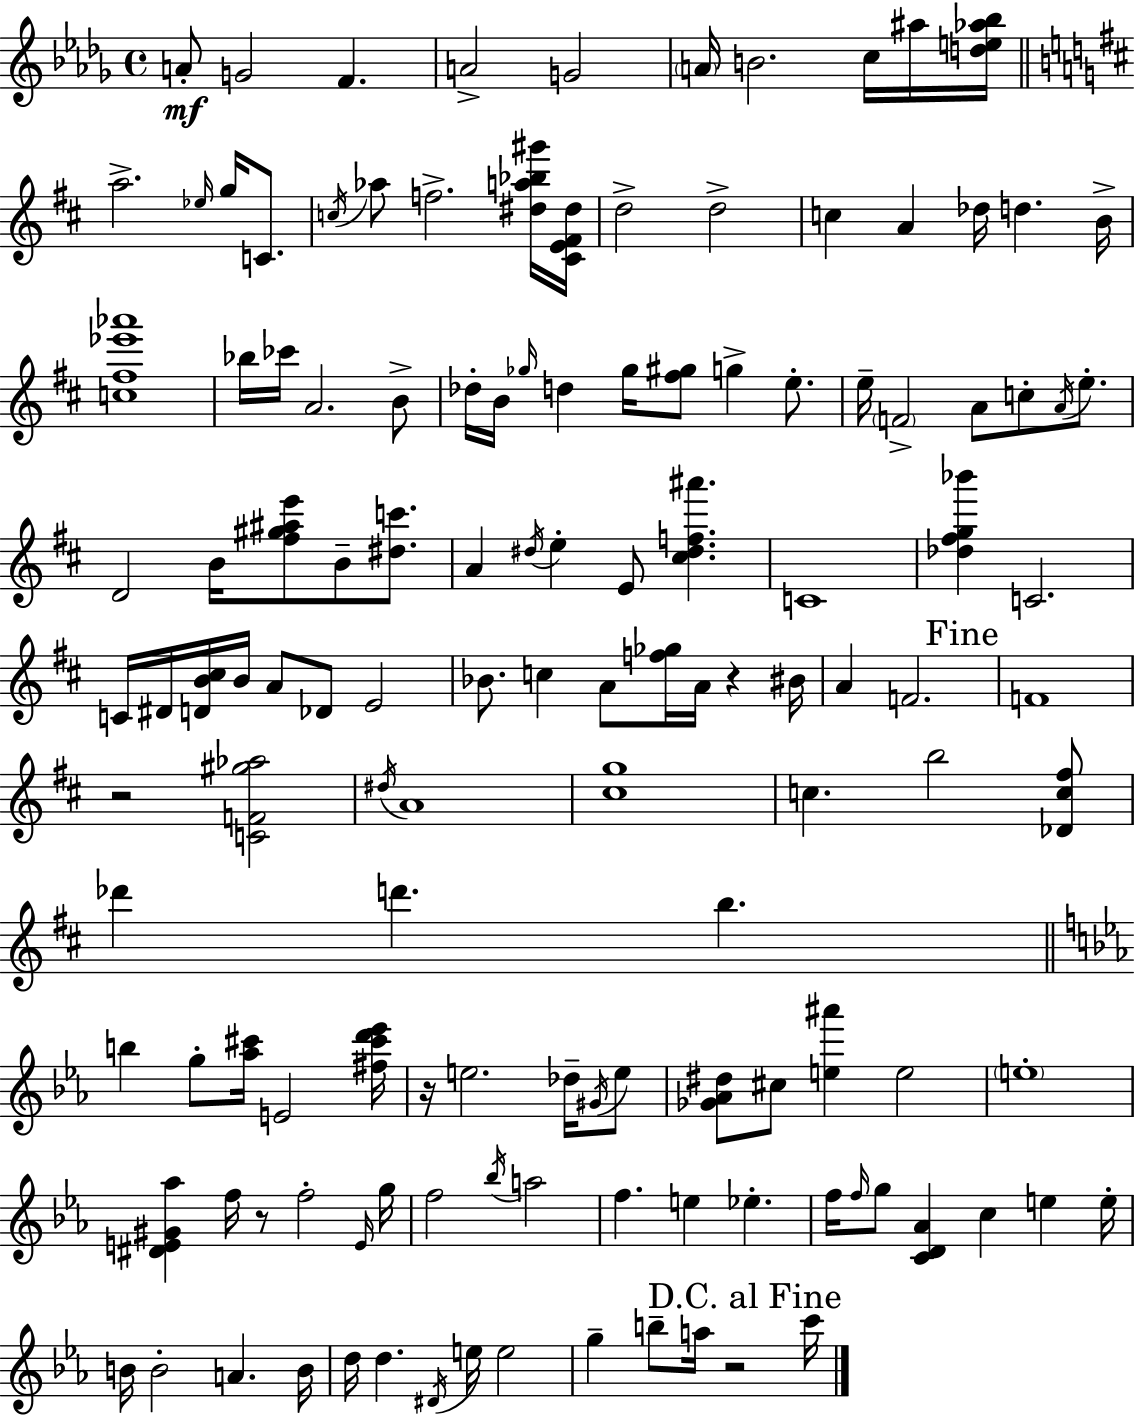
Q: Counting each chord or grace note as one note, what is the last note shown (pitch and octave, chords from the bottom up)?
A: C6